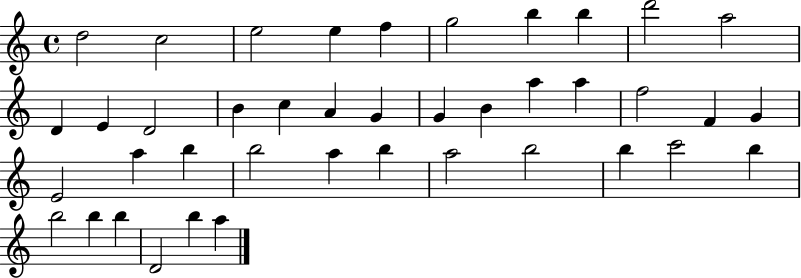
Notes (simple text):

D5/h C5/h E5/h E5/q F5/q G5/h B5/q B5/q D6/h A5/h D4/q E4/q D4/h B4/q C5/q A4/q G4/q G4/q B4/q A5/q A5/q F5/h F4/q G4/q E4/h A5/q B5/q B5/h A5/q B5/q A5/h B5/h B5/q C6/h B5/q B5/h B5/q B5/q D4/h B5/q A5/q